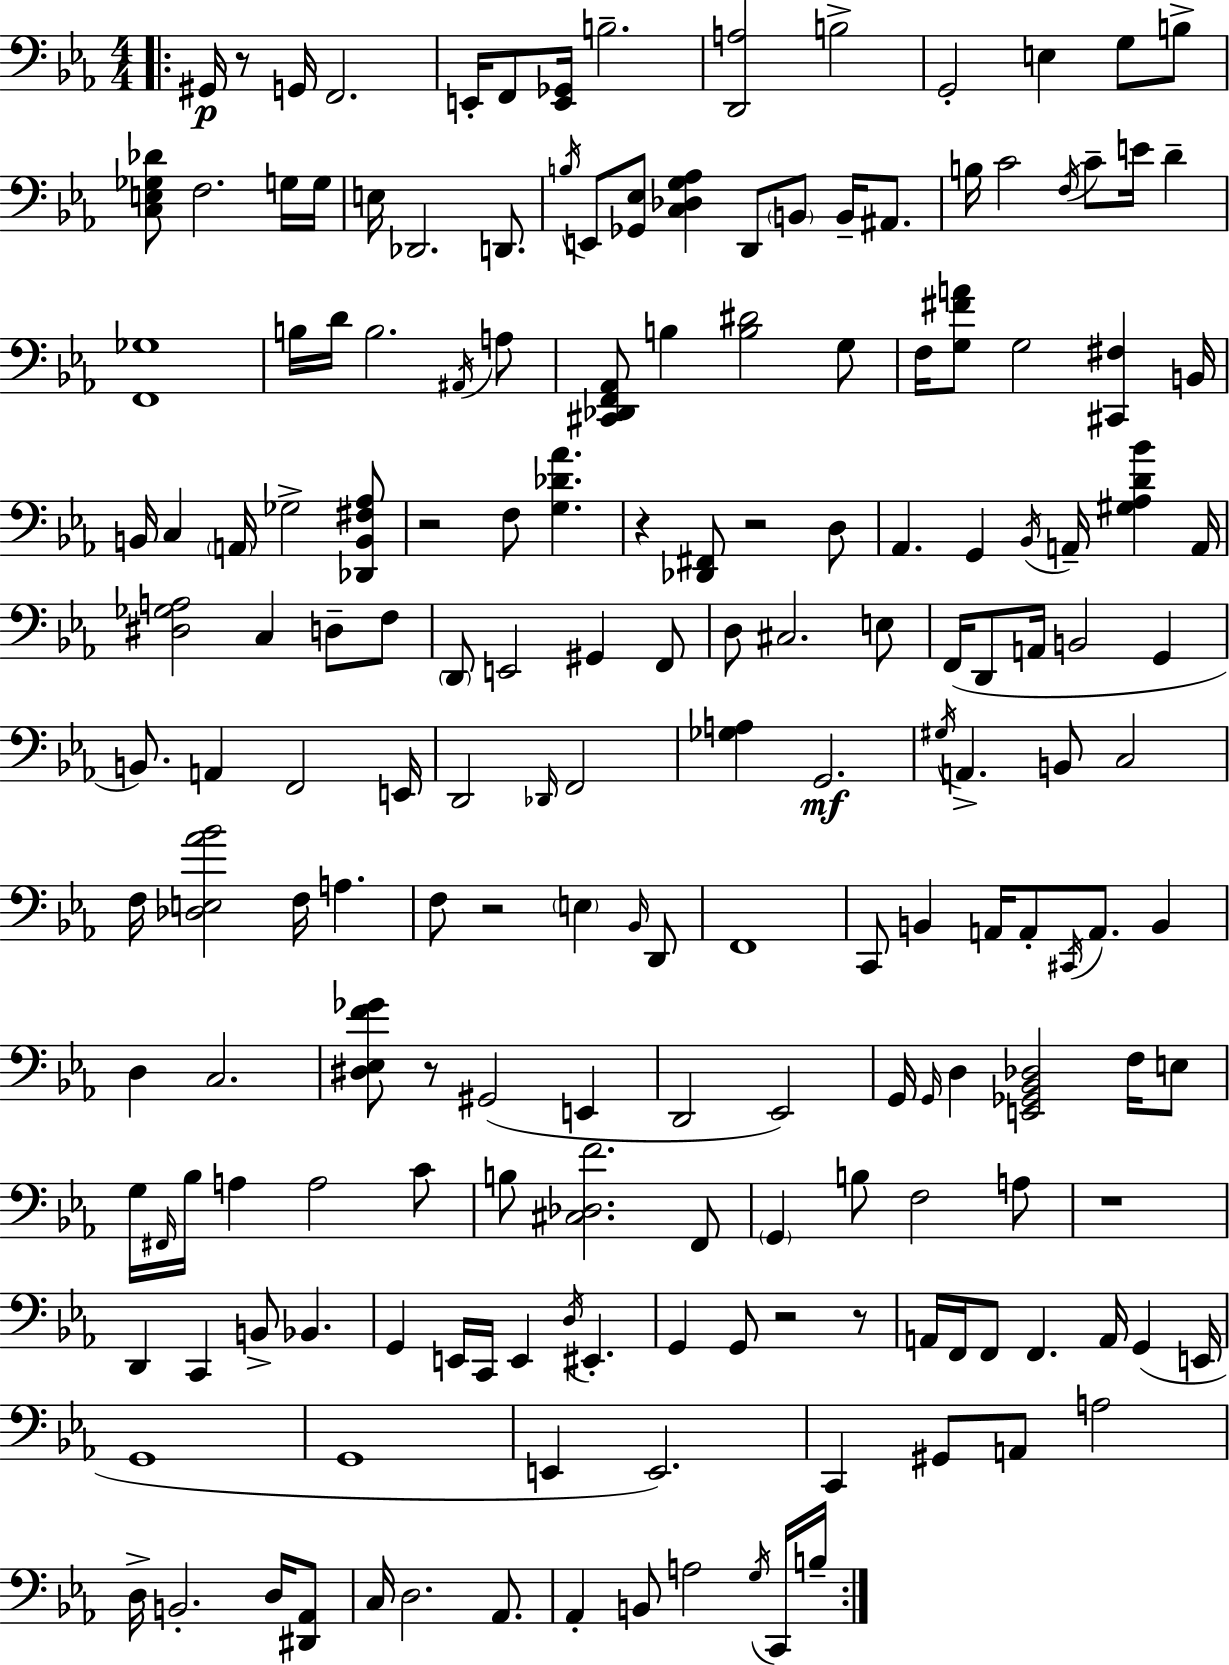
{
  \clef bass
  \numericTimeSignature
  \time 4/4
  \key c \minor
  \repeat volta 2 { \bar ".|:" gis,16\p r8 g,16 f,2. | e,16-. f,8 <e, ges,>16 b2.-- | <d, a>2 b2-> | g,2-. e4 g8 b8-> | \break <c e ges des'>8 f2. g16 g16 | e16 des,2. d,8. | \acciaccatura { b16 } e,8 <ges, ees>8 <c des g aes>4 d,8 \parenthesize b,8 b,16-- ais,8. | b16 c'2 \acciaccatura { f16 } c'8-- e'16 d'4-- | \break <f, ges>1 | b16 d'16 b2. \acciaccatura { ais,16 } a8 | <cis, des, f, aes,>8 b4 <b dis'>2 g8 | f16 <g fis' a'>8 g2 <cis, fis>4 b,16 | \break b,16 c4 \parenthesize a,16 ges2-> <des, b, fis aes>8 | r2 f8 <g des' aes'>4. | r4 <des, fis,>8 r2 d8 | aes,4. g,4 \acciaccatura { bes,16 } a,16-- <gis aes d' bes'>4 a,16 | \break <dis ges a>2 c4 d8-- f8 | \parenthesize d,8 e,2 gis,4 f,8 | d8 cis2. e8 | f,16( d,8 a,16 b,2 g,4 | \break b,8.) a,4 f,2 e,16 | d,2 \grace { des,16 } f,2 | <ges a>4 g,2.\mf | \acciaccatura { gis16 } a,4.-> b,8 c2 | \break f16 <des e aes' bes'>2 f16 a4. | f8 r2 \parenthesize e4 \grace { bes,16 } d,8 | f,1 | c,8 b,4 a,16 a,8-. \acciaccatura { cis,16 } a,8. b,4 | \break d4 c2. | <dis ees f' ges'>8 r8 gis,2( e,4 | d,2 ees,2) | g,16 \grace { g,16 } d4 <e, ges, bes, des>2 f16 e8 | \break g16 \grace { fis,16 } bes16 a4 a2 c'8 | b8 <cis des f'>2. f,8 | \parenthesize g,4 b8 f2 a8 | r1 | \break d,4 c,4 b,8-> bes,4. | g,4 e,16 c,16 e,4 \acciaccatura { d16 } eis,4.-. | g,4 g,8 r2 r8 | a,16 f,16 f,8 f,4. a,16 g,4( e,16 | \break g,1 | g,1 | e,4 e,2.) | c,4 gis,8 a,8 a2 | \break d16-> b,2.-. d16 <dis, aes,>8 | c16 d2. aes,8. | aes,4-. b,8 a2 \acciaccatura { g16 } c,16 b16-- | }
}